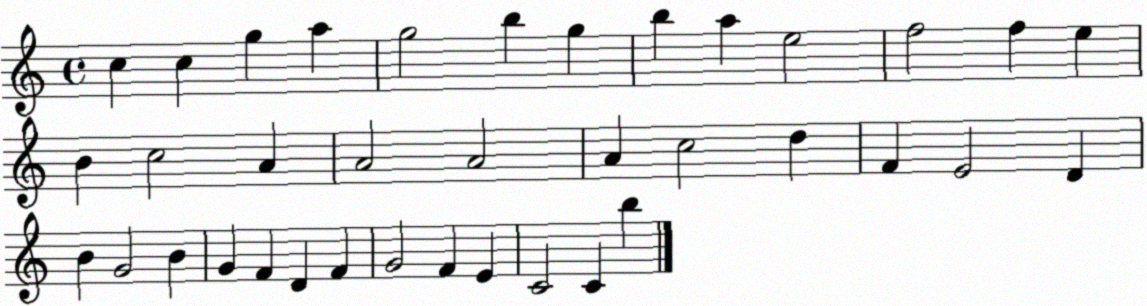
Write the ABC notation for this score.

X:1
T:
M:C
L:1/8
K:C
c2 c2 g2 a2 | g4 b2 g2 | b2 a2 e4 | f4 f2 e2 |
B2 c4 A2 | A4 A4 | A2 c4 d2 | F2 E4 D2 |
B2 G4 B2 | G2 F2 D2 F2 | G4 F2 E2 | C4 C2 b2 |]